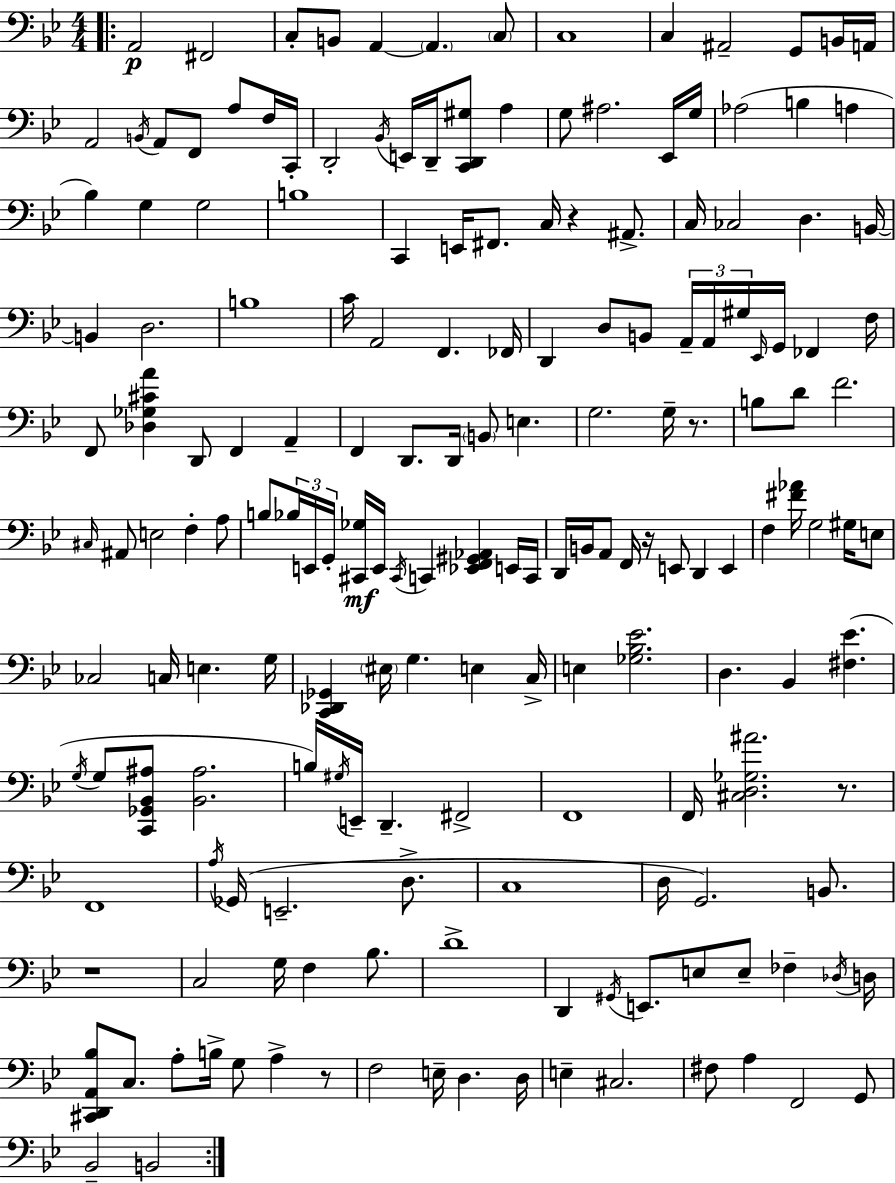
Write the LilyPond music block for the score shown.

{
  \clef bass
  \numericTimeSignature
  \time 4/4
  \key bes \major
  \repeat volta 2 { \bar ".|:" a,2\p fis,2 | c8-. b,8 a,4~ \parenthesize a,4. \parenthesize c8 | c1 | c4 ais,2-- g,8 b,16 a,16 | \break a,2 \acciaccatura { b,16 } a,8 f,8 a8 f16 c,16-. | d,2-. \acciaccatura { bes,16 } e,16 d,16-- <c, d, gis>8 a4 | g8 ais2. ees,16 g16 | aes2( b4 a4 | \break bes4) g4 g2 | b1 | c,4 e,16 fis,8. c16 r4 ais,8.-> | c16 ces2 d4. b,16~ | \break b,4 d2. | b1 | c'16 a,2 f,4. fes,16 | d,4 d8 b,8 \tuplet 3/2 { a,16-- a,16 gis16 } \grace { ees,16 } g,16 fes,4 f16 | \break f,8 <des ges cis' a'>4 d,8 f,4 a,4-- | f,4 d,8. d,16 \parenthesize b,8 e4. | g2. g16-- r8. | b8 d'8 f'2. | \break \grace { cis16 } ais,8 e2 f4-. a8 | b8 \tuplet 3/2 { bes16 e,16 g,16-. } <cis, ges>16\mf e,16 \acciaccatura { cis,16 } c,4 <ees, f, gis, aes,>4 e,16 c,16 | d,16 b,16 a,8 f,16 r16 e,8 d,4 e,4 | f4 <fis' aes'>16 g2 gis16 e8 | \break ces2 c16 e4. g16 | <c, des, ges,>4 \parenthesize eis16 g4. e4 c16-> | e4 <ges bes ees'>2. | d4. bes,4 <fis ees'>4.( | \break \acciaccatura { g16 } g8 <c, ges, bes, ais>8 <bes, ais>2. | b16) \acciaccatura { gis16 } e,16-- d,4.-- fis,2-> | f,1 | f,16 <cis d ges ais'>2. r8. | \break f,1 | \acciaccatura { a16 } ges,16( e,2.-- d8.-> | c1 | d16 g,2.) b,8. | \break r1 | c2 g16 f4 bes8. | d'1-> | d,4 \acciaccatura { gis,16 } e,8. e8 e8-- fes4-- \acciaccatura { des16 } d16 | \break <cis, d, a, bes>8 c8. a8-. b16-> g8 a4-> r8 | f2 e16-- d4. d16 | e4-- cis2. | fis8 a4 f,2 g,8 | \break bes,2-- b,2 | }
}